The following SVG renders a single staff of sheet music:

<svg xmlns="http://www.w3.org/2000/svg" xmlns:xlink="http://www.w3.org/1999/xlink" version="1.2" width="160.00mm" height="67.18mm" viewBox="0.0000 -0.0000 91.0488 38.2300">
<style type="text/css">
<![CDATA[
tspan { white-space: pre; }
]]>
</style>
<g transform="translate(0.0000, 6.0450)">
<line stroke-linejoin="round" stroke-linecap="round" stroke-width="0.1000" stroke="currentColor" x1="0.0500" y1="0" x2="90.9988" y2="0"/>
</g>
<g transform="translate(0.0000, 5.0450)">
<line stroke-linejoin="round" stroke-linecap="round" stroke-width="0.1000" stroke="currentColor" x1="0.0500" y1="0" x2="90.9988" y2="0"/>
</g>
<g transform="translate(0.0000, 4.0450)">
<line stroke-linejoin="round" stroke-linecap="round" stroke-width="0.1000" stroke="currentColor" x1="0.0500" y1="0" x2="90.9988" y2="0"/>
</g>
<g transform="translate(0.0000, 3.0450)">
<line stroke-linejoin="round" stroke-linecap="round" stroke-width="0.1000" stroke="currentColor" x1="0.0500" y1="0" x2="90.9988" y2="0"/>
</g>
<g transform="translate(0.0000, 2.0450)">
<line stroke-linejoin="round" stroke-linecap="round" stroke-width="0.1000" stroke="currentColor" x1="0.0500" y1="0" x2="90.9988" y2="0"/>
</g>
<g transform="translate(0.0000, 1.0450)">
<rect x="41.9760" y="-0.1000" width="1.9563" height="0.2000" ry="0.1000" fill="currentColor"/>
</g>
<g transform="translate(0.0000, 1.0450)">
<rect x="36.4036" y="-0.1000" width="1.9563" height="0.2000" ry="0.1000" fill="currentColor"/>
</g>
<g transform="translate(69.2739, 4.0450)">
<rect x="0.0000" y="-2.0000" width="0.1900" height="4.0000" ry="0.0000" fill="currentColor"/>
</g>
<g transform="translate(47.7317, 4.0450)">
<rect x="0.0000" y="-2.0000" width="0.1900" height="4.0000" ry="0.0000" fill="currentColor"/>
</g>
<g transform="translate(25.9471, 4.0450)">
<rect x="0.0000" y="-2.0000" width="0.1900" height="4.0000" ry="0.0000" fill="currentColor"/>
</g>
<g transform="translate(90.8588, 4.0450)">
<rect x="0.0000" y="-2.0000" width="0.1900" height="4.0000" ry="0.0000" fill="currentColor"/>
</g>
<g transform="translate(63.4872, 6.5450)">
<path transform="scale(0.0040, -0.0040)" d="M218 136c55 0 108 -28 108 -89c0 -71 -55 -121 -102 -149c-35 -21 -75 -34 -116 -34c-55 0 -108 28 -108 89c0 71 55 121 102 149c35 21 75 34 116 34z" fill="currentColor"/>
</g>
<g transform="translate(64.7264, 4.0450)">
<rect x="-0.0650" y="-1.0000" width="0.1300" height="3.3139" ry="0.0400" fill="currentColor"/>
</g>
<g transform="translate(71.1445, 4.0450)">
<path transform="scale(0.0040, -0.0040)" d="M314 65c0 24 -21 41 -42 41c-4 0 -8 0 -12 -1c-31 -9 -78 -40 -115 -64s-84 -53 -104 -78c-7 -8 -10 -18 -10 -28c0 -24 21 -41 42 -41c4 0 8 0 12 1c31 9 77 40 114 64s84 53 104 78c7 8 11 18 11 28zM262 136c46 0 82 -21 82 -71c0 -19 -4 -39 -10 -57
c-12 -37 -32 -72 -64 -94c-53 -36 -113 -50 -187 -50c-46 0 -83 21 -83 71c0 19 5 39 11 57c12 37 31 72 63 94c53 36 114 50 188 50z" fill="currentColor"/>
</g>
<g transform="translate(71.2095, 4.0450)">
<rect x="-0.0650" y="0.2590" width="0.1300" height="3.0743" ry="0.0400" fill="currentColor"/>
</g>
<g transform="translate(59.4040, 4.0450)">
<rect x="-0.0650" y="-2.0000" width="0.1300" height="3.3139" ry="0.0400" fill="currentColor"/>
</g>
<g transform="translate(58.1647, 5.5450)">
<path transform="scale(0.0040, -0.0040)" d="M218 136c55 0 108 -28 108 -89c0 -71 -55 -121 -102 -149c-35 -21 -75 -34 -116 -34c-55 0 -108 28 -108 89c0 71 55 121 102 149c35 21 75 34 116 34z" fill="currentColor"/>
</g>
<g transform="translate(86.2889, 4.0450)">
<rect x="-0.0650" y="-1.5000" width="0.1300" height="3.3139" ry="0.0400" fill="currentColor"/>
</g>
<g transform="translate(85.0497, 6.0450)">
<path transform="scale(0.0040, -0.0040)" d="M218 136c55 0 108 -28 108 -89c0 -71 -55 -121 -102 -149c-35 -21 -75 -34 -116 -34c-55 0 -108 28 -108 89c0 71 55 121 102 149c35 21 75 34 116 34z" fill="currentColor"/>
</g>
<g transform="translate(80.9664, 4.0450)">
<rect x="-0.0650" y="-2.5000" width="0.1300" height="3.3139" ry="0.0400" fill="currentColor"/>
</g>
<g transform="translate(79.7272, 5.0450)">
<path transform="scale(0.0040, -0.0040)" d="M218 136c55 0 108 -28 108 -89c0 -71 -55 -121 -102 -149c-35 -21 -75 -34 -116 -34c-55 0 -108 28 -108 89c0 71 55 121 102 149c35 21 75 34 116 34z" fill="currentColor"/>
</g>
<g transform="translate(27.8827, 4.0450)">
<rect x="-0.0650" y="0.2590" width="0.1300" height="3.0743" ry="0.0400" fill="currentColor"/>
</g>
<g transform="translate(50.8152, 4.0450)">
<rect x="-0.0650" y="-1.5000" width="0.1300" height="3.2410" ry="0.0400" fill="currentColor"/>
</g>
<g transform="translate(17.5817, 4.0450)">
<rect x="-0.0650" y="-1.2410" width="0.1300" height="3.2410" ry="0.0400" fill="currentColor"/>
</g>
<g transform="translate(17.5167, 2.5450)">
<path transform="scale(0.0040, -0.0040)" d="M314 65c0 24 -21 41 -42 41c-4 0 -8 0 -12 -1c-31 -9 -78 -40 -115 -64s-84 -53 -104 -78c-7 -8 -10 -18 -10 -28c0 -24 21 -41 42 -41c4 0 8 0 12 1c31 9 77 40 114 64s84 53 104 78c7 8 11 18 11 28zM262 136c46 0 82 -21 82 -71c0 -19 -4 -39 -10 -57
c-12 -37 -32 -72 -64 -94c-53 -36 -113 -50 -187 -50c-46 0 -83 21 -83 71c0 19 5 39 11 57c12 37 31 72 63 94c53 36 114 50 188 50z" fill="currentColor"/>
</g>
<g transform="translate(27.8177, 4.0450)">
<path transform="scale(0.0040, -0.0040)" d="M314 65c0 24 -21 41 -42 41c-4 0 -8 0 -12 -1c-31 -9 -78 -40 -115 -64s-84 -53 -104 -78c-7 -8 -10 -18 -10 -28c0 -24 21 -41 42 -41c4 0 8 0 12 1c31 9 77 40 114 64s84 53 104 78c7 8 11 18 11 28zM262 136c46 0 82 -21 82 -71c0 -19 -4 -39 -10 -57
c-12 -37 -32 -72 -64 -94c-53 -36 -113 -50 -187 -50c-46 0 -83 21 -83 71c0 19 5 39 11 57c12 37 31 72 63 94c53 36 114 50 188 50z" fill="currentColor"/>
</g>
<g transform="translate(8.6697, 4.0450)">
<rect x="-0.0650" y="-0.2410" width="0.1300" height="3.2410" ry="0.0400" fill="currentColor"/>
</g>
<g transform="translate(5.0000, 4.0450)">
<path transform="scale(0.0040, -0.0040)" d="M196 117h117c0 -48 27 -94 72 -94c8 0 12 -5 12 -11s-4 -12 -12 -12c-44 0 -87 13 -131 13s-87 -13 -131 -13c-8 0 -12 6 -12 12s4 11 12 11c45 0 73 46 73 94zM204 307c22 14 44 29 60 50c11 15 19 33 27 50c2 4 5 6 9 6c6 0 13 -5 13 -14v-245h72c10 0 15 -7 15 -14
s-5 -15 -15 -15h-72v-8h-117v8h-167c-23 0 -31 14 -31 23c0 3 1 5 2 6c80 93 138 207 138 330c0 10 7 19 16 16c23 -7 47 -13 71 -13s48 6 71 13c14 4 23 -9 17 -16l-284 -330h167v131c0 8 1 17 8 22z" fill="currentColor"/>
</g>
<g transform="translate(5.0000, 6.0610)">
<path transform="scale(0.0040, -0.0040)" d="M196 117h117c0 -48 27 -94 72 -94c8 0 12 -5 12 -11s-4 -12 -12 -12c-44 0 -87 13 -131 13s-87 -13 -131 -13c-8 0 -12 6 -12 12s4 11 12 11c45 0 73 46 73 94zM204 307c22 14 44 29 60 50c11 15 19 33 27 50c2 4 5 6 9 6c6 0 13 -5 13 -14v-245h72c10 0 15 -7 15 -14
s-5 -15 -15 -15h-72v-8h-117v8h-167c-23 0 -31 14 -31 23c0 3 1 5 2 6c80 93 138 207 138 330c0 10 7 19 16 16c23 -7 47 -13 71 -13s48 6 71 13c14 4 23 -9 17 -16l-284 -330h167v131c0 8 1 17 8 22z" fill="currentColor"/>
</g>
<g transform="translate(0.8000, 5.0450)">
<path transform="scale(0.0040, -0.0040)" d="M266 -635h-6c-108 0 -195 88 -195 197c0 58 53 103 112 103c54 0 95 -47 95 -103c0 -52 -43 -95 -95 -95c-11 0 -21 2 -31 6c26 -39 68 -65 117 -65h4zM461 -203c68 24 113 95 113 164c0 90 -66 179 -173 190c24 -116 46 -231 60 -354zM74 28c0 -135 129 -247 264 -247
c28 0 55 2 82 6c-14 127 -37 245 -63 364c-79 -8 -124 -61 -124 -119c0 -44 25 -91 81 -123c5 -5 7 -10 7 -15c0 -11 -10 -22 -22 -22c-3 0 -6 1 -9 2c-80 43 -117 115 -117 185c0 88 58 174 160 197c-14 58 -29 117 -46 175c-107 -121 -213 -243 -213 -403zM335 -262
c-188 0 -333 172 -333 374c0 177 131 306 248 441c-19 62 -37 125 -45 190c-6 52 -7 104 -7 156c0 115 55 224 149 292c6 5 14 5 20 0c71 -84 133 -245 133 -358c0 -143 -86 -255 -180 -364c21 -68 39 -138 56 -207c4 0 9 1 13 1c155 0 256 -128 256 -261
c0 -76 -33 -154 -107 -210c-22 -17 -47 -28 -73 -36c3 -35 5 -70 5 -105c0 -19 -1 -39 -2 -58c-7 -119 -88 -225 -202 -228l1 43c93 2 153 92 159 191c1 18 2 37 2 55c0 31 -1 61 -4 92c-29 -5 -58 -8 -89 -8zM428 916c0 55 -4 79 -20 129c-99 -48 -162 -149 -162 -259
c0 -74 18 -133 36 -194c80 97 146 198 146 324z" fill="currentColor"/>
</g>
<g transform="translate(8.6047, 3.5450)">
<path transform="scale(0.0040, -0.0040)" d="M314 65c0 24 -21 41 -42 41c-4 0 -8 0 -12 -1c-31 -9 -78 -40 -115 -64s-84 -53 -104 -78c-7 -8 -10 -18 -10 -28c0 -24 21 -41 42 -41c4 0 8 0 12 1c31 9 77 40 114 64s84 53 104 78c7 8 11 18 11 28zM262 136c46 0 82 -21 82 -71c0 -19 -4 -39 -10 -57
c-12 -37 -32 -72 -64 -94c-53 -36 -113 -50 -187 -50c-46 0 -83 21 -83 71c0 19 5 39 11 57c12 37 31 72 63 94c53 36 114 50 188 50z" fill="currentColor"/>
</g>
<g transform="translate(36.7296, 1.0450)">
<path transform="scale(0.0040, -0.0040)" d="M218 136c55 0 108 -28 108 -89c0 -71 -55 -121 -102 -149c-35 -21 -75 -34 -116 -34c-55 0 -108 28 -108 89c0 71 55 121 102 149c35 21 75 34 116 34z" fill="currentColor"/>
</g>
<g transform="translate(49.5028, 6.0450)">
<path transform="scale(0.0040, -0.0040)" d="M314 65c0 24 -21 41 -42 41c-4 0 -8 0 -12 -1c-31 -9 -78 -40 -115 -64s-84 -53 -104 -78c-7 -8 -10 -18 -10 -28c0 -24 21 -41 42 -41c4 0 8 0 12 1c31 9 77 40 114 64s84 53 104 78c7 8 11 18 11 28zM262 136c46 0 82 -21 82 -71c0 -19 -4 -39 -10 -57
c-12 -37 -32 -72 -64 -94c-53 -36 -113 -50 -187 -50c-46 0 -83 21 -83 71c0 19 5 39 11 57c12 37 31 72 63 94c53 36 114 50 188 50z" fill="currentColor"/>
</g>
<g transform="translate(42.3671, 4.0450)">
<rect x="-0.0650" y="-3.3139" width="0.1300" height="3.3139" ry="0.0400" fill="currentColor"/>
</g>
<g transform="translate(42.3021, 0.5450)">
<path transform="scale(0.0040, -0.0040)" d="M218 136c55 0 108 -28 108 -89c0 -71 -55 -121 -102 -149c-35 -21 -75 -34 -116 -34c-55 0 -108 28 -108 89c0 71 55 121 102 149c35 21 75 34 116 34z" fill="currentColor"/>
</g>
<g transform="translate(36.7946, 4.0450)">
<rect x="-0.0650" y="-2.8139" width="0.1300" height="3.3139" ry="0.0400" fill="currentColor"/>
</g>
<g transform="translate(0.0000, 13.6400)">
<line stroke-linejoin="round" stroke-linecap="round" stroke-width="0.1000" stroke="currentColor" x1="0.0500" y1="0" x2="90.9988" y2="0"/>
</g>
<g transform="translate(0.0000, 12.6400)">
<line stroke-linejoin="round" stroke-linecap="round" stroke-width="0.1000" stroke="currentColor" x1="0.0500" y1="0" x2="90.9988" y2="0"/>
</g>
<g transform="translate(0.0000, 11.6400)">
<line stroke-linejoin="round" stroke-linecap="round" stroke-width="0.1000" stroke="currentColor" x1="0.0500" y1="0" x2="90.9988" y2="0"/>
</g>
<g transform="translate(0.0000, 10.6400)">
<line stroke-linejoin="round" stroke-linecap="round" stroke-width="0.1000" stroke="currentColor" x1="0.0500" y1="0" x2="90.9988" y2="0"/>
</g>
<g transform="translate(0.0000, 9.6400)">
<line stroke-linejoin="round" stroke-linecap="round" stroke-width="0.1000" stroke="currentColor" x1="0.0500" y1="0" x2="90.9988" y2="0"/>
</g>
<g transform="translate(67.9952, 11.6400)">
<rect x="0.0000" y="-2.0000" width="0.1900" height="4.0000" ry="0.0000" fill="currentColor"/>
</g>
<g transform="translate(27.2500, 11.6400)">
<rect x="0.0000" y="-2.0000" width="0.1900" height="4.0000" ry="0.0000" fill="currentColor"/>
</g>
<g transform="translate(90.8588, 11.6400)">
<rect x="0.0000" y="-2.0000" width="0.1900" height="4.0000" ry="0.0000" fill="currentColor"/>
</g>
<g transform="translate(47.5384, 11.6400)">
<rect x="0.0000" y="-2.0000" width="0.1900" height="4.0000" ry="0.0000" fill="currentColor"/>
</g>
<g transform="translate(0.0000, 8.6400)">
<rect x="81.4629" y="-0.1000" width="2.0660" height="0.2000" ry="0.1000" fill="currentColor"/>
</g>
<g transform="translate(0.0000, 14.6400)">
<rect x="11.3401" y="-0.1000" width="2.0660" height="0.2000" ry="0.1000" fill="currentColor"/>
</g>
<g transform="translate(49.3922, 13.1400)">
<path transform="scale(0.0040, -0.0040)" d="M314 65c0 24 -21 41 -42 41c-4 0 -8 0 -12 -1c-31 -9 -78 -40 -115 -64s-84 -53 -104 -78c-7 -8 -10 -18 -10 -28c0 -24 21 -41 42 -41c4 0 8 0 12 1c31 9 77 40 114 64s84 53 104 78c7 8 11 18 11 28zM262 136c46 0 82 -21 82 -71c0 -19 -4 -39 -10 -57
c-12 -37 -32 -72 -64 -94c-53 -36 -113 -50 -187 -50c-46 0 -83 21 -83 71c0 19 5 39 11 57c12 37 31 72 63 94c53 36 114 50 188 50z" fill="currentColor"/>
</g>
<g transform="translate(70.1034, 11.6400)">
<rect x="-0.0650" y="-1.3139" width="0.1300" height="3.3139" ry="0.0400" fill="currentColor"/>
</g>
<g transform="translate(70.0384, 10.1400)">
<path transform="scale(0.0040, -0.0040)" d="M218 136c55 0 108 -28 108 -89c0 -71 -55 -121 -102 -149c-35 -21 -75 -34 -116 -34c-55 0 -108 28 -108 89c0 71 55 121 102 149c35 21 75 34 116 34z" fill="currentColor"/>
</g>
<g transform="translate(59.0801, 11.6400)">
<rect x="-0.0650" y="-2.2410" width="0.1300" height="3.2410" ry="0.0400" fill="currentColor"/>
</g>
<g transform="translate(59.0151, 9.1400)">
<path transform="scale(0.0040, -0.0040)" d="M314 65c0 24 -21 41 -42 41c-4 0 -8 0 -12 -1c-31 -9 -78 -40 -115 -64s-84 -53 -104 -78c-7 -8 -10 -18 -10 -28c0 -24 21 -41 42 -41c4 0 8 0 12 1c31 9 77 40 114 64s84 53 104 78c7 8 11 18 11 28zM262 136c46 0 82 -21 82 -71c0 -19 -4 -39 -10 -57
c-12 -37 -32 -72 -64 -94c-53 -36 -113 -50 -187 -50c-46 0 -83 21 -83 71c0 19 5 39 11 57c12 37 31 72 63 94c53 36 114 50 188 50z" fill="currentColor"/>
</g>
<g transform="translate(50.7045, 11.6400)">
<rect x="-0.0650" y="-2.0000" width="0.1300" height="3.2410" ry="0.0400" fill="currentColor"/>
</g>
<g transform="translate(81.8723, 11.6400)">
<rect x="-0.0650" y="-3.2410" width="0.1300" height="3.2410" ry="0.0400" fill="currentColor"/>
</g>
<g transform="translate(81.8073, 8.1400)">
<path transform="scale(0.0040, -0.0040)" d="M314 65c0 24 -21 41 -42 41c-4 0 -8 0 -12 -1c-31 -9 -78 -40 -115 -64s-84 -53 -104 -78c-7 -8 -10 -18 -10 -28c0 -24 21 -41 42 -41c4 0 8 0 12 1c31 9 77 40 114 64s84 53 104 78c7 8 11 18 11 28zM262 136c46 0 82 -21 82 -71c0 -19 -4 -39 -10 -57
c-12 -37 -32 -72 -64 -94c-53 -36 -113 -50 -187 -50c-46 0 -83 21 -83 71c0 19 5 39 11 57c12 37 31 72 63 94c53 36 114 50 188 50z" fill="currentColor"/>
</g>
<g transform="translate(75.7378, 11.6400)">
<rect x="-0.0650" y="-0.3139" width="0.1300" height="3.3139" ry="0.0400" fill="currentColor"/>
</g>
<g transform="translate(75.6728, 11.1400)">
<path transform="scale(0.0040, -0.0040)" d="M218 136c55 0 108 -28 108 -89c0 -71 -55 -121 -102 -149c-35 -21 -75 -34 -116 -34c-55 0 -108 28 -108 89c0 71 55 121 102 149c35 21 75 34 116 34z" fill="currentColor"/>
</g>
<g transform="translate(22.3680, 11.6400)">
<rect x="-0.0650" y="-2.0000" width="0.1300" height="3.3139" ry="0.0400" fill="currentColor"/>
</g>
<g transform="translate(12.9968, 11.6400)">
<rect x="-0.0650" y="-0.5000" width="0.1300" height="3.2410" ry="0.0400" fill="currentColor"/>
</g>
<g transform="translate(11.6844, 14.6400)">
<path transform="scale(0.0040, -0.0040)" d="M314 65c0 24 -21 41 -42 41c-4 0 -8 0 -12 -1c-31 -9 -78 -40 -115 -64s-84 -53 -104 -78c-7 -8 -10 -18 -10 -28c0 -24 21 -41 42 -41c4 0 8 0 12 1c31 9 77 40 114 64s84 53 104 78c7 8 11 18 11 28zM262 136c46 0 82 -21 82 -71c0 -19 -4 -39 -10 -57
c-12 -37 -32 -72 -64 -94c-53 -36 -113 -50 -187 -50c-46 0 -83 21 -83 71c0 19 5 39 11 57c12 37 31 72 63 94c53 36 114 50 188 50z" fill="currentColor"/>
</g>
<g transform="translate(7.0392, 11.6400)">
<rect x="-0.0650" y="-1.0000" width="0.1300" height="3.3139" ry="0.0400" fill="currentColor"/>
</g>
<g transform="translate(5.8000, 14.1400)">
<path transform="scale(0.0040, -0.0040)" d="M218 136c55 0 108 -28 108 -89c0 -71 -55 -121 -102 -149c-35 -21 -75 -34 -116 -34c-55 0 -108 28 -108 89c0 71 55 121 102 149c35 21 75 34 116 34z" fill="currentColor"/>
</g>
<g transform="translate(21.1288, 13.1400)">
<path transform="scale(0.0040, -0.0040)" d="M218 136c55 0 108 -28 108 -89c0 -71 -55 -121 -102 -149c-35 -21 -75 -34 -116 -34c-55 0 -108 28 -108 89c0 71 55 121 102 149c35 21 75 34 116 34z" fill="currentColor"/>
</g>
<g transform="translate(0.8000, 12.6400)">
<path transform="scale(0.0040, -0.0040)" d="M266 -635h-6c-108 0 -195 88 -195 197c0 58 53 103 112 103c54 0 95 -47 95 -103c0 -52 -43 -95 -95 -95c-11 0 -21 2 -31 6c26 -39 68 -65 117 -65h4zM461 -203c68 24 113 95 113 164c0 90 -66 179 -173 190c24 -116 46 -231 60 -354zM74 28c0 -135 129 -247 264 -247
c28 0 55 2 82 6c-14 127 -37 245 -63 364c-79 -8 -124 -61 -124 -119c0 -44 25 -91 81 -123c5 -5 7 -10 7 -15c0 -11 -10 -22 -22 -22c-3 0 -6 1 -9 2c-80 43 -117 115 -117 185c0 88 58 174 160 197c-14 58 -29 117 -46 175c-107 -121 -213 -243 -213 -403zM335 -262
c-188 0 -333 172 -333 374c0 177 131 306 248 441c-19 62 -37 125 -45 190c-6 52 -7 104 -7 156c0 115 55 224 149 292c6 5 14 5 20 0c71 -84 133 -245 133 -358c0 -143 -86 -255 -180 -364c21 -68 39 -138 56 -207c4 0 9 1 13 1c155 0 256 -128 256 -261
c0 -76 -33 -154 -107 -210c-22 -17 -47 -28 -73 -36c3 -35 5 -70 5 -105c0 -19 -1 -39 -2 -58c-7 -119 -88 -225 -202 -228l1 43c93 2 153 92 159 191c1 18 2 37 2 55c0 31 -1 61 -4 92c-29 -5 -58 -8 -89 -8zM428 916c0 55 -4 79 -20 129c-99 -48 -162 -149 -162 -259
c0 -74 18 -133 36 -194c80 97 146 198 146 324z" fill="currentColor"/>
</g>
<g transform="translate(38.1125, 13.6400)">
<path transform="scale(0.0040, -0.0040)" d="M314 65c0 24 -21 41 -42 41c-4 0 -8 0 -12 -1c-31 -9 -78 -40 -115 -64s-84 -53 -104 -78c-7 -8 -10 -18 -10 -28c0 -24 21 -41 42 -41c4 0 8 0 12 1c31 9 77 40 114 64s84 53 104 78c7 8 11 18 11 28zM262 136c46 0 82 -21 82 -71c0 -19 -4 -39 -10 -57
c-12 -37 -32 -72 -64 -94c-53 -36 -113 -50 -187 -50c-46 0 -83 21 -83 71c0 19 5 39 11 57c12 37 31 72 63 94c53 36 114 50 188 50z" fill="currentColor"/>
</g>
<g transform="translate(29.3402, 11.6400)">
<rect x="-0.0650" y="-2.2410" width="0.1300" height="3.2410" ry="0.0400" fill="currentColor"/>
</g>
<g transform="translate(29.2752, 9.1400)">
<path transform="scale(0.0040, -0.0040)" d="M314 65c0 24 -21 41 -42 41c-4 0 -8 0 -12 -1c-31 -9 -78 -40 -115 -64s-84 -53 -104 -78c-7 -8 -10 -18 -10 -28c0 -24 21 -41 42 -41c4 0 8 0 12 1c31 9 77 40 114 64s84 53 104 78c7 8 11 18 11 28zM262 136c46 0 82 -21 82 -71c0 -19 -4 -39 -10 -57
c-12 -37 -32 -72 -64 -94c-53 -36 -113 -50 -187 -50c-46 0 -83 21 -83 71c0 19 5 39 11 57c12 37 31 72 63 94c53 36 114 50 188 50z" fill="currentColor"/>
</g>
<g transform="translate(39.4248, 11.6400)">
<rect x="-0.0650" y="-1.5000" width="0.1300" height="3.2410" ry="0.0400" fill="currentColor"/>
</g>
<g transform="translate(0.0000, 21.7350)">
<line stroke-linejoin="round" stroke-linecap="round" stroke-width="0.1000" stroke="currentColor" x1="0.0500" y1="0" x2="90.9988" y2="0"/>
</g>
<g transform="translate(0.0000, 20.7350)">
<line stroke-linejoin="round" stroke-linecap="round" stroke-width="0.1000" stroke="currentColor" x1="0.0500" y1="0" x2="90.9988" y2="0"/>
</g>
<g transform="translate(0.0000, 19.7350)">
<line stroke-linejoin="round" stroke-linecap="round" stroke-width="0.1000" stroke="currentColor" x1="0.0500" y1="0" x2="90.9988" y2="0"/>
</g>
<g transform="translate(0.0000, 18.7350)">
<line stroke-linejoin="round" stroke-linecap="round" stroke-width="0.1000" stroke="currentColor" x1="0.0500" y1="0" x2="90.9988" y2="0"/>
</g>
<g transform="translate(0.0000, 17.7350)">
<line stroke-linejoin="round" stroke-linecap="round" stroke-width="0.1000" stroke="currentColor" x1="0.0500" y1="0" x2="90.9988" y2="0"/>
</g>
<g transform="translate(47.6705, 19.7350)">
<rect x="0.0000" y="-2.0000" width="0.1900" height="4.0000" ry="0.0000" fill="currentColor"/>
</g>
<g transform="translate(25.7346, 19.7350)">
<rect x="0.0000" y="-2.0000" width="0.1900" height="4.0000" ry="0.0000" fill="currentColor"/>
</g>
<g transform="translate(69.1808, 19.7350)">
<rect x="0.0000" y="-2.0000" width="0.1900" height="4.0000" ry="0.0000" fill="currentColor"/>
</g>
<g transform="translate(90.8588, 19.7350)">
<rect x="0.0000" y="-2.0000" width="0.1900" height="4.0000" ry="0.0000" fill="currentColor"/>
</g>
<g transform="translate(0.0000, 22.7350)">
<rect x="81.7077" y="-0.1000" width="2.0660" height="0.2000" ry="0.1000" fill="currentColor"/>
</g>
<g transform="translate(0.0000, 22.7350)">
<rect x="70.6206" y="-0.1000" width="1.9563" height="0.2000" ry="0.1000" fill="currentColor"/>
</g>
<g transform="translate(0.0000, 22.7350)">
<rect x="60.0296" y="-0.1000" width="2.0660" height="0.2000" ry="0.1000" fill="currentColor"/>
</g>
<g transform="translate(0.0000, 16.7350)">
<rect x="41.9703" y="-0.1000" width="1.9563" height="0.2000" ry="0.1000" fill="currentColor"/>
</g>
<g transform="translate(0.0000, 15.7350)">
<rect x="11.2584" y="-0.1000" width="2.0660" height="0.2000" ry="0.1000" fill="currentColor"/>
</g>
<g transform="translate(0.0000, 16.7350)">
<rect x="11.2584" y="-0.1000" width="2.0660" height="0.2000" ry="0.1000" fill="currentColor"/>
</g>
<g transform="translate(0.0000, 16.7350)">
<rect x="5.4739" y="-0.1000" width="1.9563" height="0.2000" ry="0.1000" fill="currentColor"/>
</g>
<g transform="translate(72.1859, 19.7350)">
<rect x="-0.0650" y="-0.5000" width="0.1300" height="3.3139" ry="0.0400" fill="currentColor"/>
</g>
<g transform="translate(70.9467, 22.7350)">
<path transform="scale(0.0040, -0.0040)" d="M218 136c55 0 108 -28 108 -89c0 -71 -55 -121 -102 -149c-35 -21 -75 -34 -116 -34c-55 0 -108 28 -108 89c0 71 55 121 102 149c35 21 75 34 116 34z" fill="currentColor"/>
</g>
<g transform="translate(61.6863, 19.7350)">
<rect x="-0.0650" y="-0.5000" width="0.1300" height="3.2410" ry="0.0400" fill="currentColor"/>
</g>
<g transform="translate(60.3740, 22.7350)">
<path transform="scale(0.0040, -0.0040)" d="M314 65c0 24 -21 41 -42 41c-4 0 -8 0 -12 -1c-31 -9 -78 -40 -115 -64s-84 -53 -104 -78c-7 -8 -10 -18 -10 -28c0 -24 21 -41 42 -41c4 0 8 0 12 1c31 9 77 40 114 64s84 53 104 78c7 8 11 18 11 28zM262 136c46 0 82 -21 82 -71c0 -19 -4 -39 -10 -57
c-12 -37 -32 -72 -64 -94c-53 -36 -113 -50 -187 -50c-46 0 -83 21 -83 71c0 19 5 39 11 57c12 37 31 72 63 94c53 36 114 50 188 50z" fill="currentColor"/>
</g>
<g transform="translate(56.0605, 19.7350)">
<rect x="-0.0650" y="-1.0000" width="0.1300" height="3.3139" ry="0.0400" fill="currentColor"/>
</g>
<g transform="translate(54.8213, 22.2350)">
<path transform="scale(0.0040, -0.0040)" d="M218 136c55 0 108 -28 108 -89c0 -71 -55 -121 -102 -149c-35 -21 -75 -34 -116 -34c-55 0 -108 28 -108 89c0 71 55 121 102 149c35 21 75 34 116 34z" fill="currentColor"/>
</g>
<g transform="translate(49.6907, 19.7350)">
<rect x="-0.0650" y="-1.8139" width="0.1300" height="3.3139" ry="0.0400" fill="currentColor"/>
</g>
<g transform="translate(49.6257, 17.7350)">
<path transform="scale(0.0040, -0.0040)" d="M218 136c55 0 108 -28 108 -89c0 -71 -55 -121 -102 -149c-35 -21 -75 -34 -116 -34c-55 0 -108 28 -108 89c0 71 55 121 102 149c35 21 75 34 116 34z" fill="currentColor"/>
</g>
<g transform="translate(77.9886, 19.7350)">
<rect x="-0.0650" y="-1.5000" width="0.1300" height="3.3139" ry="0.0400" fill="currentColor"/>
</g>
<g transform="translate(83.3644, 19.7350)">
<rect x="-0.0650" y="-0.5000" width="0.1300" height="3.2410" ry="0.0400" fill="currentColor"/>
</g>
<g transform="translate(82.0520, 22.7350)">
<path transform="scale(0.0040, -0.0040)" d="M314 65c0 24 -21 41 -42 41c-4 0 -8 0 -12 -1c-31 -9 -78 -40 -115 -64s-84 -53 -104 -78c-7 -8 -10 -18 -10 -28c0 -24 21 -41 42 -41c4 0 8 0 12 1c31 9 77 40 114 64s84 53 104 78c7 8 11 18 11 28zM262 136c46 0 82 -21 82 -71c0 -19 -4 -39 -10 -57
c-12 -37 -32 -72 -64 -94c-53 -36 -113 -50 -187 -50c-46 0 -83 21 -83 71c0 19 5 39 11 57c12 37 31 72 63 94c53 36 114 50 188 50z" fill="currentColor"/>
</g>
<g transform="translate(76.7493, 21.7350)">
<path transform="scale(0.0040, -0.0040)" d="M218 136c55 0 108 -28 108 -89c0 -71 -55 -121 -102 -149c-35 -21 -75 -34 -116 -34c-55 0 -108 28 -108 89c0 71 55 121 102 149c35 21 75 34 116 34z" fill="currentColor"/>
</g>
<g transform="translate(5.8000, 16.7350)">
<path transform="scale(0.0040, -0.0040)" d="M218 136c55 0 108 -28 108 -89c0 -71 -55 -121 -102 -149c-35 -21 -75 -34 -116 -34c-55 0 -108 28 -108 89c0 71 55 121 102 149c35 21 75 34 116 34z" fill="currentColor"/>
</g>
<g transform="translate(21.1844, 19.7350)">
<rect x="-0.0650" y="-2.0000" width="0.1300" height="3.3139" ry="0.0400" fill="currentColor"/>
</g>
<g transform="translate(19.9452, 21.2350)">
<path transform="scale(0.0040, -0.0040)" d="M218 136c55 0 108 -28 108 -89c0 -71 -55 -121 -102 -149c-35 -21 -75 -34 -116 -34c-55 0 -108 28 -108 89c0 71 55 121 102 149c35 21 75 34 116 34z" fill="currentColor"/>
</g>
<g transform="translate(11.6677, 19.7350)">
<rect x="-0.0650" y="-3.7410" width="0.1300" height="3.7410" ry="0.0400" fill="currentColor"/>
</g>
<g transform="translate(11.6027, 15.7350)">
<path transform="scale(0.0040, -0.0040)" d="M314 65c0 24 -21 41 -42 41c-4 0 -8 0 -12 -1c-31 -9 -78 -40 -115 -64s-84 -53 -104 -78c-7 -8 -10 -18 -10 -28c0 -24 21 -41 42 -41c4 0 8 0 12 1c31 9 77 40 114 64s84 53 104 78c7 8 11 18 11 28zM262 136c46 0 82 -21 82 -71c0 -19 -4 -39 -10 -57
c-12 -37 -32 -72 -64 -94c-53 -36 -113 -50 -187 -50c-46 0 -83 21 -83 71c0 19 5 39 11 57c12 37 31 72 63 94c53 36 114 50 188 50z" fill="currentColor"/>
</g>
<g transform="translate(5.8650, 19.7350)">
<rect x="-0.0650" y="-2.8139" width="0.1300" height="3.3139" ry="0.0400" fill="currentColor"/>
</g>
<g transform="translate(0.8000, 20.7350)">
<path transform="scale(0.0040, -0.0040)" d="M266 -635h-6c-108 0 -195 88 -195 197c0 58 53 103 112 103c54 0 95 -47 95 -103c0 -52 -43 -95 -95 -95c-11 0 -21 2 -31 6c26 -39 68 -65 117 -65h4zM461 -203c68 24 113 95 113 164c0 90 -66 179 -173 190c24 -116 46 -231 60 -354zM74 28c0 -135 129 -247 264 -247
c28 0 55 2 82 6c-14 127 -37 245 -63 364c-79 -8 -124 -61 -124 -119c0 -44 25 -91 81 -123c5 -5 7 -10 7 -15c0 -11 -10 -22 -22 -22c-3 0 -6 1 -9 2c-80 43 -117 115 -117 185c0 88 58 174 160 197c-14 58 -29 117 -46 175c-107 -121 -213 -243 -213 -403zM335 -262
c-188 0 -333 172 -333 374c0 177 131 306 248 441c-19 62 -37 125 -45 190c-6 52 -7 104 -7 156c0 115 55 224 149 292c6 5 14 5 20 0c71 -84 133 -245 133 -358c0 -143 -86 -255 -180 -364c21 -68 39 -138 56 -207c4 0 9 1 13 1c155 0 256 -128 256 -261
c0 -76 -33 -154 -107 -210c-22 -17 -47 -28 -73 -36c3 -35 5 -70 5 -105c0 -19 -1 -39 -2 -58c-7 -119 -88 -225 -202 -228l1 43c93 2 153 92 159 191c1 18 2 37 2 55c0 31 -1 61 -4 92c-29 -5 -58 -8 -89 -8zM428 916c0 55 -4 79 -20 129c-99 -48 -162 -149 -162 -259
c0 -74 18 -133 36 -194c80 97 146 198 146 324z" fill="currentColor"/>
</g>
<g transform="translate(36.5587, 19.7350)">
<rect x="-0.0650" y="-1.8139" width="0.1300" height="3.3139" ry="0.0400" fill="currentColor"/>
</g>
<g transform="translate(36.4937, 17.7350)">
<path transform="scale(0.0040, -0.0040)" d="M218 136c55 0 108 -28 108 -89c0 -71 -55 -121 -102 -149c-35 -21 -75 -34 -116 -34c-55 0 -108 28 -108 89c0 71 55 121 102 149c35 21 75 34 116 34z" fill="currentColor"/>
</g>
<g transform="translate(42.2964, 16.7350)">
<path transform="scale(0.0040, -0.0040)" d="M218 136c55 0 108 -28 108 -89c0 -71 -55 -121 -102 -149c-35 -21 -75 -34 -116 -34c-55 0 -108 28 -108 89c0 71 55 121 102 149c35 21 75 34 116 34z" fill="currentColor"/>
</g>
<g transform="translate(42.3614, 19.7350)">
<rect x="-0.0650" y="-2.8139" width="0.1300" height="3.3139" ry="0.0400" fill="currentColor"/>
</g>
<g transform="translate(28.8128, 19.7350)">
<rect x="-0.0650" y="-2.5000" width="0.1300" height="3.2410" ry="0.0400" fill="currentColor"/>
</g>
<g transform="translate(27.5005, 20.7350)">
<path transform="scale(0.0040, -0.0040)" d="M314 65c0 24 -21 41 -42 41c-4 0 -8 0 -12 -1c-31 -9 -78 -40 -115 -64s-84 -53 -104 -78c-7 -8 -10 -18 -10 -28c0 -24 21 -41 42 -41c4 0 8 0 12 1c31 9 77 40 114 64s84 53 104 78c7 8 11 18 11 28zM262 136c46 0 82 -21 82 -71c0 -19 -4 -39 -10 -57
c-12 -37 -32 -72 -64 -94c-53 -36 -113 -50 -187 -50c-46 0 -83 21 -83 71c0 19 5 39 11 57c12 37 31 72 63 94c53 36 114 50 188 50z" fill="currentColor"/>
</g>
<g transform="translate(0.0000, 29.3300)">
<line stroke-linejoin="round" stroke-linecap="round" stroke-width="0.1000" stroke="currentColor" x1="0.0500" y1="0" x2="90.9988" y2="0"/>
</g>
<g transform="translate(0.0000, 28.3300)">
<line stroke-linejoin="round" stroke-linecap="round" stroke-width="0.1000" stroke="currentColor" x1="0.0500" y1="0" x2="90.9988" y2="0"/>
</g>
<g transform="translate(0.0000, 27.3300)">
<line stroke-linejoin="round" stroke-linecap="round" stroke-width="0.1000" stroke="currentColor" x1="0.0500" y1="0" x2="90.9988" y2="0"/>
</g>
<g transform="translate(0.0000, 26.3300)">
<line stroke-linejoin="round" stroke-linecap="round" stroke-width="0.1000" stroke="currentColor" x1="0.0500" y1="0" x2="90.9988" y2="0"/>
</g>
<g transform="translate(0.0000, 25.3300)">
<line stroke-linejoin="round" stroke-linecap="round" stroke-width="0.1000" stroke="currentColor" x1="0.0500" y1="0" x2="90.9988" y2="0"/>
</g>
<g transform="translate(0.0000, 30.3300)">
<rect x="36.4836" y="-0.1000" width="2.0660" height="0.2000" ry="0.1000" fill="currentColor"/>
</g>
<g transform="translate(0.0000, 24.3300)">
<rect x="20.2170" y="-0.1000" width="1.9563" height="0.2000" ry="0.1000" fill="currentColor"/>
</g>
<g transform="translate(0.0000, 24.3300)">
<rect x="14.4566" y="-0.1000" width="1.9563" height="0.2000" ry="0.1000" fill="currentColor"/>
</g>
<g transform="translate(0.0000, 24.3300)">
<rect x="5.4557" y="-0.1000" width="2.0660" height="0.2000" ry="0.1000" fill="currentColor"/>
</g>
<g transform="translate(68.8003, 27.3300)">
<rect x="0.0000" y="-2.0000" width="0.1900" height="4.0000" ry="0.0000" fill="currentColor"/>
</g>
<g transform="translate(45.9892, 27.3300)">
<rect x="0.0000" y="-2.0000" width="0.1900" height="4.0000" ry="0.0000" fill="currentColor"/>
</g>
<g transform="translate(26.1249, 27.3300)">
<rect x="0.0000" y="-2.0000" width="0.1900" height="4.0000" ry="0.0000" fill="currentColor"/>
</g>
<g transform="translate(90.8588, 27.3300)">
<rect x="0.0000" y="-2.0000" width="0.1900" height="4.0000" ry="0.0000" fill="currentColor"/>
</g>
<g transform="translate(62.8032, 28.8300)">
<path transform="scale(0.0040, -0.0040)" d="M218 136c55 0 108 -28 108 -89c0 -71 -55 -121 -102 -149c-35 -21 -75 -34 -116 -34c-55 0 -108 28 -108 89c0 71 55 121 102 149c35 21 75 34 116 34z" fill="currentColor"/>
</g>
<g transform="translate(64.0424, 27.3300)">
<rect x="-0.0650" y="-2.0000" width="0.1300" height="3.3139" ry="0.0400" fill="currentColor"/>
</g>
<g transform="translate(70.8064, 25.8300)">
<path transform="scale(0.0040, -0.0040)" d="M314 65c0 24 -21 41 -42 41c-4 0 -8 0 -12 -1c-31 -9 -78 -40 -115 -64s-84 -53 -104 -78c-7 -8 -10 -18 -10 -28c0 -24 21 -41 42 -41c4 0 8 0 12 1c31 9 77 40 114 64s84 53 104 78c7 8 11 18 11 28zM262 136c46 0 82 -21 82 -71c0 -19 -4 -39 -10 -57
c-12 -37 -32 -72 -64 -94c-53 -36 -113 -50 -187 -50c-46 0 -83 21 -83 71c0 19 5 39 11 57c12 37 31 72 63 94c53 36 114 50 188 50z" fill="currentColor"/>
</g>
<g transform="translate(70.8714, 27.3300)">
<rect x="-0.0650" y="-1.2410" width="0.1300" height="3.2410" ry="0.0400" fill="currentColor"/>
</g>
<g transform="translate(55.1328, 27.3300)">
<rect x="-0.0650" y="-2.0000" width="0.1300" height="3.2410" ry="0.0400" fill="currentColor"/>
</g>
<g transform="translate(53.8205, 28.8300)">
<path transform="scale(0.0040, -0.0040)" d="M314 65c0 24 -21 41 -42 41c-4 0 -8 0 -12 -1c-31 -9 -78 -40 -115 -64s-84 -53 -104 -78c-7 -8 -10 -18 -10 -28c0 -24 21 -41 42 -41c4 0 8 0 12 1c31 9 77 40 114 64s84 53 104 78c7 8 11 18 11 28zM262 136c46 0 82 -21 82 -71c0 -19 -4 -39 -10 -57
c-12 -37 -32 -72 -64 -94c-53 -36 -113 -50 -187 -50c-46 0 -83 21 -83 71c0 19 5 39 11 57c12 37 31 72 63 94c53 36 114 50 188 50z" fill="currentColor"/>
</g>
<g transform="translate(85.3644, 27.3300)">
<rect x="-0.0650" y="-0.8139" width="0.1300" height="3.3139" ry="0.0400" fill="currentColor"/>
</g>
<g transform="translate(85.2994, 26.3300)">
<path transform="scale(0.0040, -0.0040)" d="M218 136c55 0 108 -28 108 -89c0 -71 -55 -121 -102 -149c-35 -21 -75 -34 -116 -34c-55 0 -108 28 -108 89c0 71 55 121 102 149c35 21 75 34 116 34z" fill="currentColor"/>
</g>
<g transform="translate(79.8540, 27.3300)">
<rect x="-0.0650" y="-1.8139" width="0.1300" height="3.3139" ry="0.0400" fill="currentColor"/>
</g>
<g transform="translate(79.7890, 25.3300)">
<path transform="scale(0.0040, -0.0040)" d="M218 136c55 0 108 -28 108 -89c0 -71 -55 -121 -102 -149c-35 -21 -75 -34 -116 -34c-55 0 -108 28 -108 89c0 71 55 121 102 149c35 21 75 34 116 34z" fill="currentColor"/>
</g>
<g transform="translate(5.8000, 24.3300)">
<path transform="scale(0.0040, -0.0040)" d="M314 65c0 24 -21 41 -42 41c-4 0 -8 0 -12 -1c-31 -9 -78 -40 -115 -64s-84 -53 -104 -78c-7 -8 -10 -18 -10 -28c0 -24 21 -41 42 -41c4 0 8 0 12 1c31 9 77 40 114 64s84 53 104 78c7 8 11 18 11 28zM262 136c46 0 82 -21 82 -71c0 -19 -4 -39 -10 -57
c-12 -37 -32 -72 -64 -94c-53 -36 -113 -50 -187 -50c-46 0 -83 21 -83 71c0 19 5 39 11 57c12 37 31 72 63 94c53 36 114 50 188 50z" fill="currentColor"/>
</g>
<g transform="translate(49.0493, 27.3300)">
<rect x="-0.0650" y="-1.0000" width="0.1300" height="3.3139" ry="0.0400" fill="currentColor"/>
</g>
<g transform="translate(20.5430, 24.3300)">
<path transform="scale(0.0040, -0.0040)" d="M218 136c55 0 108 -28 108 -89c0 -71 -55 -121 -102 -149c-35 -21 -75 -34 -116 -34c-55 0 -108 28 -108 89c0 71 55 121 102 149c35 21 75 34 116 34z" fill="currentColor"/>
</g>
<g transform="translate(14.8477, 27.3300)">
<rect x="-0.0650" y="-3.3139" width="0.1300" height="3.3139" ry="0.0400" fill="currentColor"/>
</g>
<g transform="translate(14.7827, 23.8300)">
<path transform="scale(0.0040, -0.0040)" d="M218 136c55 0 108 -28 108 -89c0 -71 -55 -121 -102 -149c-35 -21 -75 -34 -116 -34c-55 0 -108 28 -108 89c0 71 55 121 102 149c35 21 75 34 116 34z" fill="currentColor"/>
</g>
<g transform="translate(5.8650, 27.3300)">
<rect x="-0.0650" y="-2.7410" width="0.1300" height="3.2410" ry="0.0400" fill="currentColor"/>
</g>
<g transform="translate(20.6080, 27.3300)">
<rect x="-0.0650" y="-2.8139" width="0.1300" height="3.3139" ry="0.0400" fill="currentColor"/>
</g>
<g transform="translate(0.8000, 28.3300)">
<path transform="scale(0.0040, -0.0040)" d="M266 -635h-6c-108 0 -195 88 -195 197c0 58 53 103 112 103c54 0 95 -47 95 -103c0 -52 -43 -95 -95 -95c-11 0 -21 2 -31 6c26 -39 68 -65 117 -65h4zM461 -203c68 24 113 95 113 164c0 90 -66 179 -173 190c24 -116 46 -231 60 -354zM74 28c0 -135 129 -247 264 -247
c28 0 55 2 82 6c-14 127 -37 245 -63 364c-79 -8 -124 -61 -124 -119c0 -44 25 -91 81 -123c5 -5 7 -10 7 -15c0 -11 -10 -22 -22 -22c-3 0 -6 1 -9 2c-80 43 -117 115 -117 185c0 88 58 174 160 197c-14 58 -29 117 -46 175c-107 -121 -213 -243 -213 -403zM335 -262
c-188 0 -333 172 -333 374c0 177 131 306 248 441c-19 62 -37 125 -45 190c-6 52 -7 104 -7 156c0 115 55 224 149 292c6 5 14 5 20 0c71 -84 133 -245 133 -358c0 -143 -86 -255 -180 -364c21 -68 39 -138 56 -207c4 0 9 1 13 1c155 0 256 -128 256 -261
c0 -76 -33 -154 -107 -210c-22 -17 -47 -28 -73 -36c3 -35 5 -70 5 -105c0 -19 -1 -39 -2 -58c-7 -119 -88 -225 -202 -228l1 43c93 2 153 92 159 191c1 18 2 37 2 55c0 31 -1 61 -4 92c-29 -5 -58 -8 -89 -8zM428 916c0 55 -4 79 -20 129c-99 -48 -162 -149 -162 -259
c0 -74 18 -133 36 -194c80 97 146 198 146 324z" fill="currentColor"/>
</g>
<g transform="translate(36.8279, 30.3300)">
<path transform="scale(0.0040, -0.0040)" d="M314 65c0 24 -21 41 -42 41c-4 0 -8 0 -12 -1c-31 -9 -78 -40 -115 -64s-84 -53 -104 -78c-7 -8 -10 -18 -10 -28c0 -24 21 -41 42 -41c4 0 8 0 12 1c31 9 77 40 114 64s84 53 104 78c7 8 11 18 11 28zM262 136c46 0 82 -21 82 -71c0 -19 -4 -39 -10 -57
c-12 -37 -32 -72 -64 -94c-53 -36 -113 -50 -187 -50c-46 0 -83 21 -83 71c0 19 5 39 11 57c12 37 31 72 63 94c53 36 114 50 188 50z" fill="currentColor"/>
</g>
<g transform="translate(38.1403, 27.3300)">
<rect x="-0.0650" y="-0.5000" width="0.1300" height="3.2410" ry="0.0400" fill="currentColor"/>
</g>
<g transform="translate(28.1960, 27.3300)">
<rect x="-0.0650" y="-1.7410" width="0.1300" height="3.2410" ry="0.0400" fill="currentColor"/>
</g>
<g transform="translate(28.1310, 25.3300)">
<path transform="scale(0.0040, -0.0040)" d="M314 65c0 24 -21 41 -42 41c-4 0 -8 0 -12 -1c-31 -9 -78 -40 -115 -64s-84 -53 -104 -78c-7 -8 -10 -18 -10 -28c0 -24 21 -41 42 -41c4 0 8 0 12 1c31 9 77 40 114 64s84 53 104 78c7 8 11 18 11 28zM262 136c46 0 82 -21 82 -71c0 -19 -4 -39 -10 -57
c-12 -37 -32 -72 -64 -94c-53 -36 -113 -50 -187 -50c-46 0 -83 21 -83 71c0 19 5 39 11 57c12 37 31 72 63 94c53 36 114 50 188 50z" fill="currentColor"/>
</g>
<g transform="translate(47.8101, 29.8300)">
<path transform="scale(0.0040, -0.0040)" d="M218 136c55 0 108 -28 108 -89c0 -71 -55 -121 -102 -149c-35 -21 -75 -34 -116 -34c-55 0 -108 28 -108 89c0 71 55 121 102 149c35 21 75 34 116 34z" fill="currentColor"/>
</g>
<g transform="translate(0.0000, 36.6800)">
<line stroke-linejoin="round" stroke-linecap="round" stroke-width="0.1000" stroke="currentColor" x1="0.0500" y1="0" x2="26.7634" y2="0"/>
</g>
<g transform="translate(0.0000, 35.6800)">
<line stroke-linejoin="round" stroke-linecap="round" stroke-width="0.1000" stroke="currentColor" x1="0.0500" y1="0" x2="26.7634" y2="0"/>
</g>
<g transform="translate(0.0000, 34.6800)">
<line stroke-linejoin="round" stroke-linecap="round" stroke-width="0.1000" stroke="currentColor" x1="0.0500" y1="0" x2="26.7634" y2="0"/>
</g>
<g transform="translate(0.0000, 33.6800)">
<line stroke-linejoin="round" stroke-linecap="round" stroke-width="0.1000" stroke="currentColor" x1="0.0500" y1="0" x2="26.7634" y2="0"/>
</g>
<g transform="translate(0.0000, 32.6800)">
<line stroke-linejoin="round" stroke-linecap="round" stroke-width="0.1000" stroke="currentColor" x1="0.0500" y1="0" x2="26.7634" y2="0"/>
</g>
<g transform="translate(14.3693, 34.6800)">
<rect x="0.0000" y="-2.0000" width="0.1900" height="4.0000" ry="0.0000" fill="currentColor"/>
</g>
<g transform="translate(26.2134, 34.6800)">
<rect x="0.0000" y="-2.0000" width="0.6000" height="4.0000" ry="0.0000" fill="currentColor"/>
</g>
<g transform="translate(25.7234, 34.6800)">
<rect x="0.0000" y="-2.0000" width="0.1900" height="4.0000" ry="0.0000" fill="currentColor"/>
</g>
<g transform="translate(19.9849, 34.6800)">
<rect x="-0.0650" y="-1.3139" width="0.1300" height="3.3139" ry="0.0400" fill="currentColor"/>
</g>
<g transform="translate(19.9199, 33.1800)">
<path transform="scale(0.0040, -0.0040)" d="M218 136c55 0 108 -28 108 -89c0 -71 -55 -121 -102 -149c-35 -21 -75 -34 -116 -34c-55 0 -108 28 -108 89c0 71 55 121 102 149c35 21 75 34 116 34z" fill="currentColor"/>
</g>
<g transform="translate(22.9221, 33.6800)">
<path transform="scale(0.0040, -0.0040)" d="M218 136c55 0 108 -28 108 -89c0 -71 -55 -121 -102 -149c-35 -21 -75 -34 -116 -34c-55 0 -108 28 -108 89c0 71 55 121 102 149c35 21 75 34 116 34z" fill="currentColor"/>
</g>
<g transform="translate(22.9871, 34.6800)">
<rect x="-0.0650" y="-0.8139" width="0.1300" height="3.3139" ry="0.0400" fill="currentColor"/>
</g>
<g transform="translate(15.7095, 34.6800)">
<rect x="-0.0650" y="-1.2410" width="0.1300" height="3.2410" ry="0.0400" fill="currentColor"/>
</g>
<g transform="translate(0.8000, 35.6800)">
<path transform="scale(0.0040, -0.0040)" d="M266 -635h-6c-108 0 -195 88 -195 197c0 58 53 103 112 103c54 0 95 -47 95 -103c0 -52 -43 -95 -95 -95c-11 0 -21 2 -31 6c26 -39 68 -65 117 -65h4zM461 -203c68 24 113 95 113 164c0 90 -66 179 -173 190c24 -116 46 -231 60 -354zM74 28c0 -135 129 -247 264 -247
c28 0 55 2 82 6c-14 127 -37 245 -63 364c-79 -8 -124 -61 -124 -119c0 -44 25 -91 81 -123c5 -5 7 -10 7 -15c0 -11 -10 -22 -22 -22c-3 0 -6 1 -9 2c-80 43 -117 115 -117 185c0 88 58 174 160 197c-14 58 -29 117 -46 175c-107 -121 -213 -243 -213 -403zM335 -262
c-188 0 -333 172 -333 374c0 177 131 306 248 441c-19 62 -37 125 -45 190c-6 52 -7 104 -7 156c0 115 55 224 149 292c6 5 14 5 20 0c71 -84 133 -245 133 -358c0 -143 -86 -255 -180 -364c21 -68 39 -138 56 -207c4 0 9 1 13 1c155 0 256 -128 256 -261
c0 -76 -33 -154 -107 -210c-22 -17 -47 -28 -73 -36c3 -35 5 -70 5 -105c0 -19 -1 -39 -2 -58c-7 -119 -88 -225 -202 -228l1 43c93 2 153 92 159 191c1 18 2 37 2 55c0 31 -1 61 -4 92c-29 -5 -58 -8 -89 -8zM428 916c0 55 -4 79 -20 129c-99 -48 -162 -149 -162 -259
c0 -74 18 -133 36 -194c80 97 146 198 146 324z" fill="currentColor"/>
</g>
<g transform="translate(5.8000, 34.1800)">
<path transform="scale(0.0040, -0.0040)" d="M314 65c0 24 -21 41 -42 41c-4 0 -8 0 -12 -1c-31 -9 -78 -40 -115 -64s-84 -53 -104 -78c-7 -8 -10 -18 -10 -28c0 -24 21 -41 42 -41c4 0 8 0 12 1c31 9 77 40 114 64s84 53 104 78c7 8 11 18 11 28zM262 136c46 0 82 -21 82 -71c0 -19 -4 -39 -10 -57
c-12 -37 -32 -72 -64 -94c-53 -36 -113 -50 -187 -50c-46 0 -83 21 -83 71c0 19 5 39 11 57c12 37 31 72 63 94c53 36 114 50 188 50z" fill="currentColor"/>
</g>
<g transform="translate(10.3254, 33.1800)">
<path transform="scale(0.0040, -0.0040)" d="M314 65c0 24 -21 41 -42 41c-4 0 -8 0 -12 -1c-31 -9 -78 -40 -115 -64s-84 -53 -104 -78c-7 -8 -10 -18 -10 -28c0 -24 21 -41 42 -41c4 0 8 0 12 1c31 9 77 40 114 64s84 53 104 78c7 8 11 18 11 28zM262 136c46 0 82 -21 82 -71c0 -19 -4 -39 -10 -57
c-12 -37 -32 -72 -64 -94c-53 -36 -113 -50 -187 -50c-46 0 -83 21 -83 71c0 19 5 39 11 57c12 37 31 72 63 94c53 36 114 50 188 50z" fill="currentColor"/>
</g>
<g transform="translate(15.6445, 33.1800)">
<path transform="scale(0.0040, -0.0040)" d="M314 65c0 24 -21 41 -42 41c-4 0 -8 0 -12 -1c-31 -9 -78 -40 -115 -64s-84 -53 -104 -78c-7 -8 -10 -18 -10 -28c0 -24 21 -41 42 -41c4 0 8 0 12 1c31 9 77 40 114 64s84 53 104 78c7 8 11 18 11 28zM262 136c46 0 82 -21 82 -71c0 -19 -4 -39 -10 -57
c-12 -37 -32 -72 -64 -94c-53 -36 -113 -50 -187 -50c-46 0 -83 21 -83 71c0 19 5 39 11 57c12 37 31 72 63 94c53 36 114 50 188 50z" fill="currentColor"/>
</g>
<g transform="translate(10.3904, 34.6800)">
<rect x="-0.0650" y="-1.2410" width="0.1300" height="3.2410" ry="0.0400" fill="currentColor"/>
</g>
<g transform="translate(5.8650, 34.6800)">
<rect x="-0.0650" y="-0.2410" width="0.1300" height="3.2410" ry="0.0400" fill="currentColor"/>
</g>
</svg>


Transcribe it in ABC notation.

X:1
T:
M:4/4
L:1/8
K:C
c4 e4 | B4 a2 b2 | E4 F2 D2 | B4 G2 E2 |
D2 C4 F2 | g4 E4 | F4 g4 | e2 c2 b4 |
a2 c'4 F2 | G4 f2 a2 | f2 D2 C4 | C2 E2 C4 |
a4 b2 a2 | f4 C4 | D2 F4 F2 | e4 f2 d2 |
c4 e4 | e4 e2 d2 |]